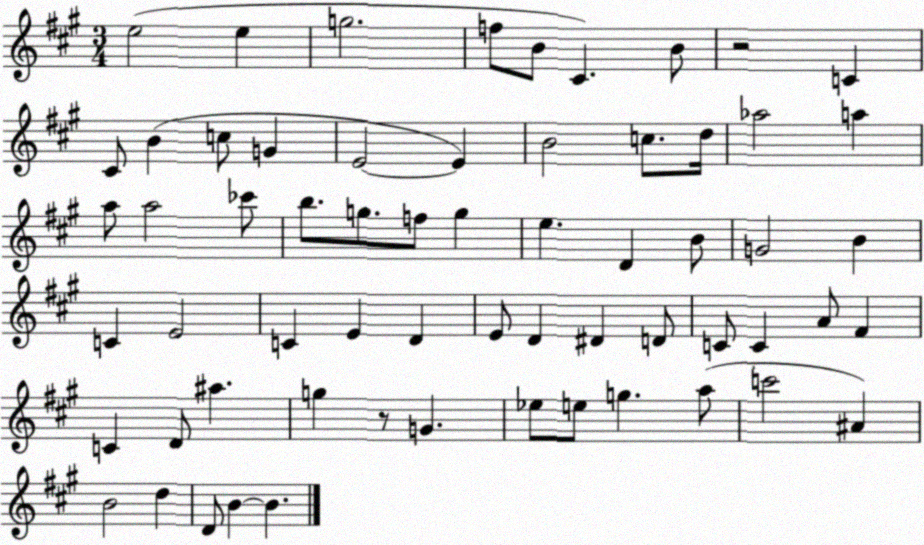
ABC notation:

X:1
T:
M:3/4
L:1/8
K:A
(e4 e2 | =g6 | =f B C3) B | z4 =C2 |
C (B2 =c =G2 | E4- E2) | B4 =c3/2 d/2 | _a4 =a2 |
a a4 _c' | b3/2 =g3/2 =f =g2 | e3 D2 B | =G4 B2 |
=C2 E4 | =C2 E2 D2 | E D2 ^D2 =D | =C =C2 A F2 |
=C2 D ^a3 | =g2 z =G3 | _e =e =g3 (a | =c'4 ^A2) |
B4 d2 | D B2- B3 |]